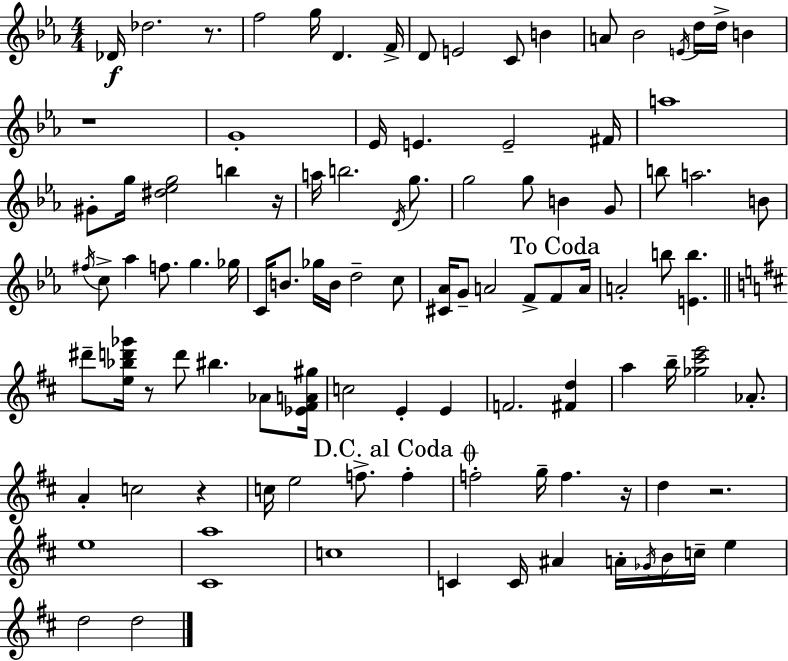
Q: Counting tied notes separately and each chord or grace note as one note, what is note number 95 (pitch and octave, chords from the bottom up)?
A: D5